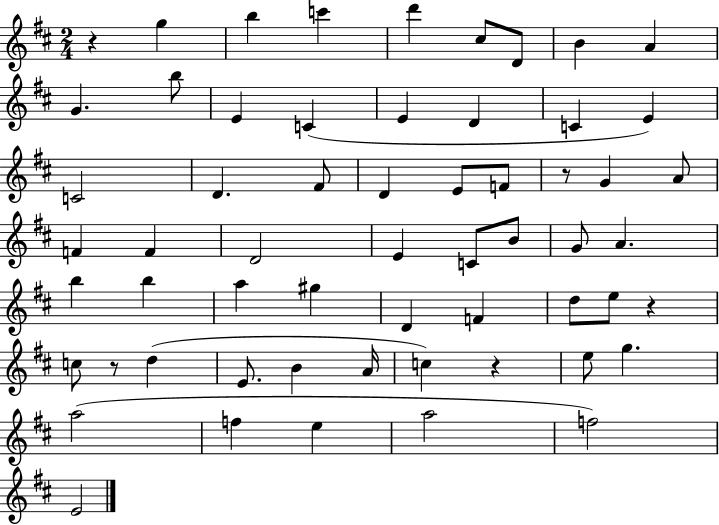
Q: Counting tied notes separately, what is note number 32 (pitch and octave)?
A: A4